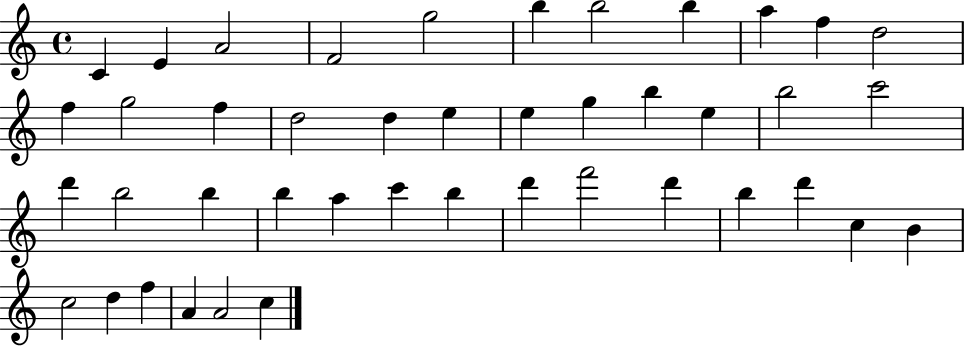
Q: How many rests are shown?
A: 0